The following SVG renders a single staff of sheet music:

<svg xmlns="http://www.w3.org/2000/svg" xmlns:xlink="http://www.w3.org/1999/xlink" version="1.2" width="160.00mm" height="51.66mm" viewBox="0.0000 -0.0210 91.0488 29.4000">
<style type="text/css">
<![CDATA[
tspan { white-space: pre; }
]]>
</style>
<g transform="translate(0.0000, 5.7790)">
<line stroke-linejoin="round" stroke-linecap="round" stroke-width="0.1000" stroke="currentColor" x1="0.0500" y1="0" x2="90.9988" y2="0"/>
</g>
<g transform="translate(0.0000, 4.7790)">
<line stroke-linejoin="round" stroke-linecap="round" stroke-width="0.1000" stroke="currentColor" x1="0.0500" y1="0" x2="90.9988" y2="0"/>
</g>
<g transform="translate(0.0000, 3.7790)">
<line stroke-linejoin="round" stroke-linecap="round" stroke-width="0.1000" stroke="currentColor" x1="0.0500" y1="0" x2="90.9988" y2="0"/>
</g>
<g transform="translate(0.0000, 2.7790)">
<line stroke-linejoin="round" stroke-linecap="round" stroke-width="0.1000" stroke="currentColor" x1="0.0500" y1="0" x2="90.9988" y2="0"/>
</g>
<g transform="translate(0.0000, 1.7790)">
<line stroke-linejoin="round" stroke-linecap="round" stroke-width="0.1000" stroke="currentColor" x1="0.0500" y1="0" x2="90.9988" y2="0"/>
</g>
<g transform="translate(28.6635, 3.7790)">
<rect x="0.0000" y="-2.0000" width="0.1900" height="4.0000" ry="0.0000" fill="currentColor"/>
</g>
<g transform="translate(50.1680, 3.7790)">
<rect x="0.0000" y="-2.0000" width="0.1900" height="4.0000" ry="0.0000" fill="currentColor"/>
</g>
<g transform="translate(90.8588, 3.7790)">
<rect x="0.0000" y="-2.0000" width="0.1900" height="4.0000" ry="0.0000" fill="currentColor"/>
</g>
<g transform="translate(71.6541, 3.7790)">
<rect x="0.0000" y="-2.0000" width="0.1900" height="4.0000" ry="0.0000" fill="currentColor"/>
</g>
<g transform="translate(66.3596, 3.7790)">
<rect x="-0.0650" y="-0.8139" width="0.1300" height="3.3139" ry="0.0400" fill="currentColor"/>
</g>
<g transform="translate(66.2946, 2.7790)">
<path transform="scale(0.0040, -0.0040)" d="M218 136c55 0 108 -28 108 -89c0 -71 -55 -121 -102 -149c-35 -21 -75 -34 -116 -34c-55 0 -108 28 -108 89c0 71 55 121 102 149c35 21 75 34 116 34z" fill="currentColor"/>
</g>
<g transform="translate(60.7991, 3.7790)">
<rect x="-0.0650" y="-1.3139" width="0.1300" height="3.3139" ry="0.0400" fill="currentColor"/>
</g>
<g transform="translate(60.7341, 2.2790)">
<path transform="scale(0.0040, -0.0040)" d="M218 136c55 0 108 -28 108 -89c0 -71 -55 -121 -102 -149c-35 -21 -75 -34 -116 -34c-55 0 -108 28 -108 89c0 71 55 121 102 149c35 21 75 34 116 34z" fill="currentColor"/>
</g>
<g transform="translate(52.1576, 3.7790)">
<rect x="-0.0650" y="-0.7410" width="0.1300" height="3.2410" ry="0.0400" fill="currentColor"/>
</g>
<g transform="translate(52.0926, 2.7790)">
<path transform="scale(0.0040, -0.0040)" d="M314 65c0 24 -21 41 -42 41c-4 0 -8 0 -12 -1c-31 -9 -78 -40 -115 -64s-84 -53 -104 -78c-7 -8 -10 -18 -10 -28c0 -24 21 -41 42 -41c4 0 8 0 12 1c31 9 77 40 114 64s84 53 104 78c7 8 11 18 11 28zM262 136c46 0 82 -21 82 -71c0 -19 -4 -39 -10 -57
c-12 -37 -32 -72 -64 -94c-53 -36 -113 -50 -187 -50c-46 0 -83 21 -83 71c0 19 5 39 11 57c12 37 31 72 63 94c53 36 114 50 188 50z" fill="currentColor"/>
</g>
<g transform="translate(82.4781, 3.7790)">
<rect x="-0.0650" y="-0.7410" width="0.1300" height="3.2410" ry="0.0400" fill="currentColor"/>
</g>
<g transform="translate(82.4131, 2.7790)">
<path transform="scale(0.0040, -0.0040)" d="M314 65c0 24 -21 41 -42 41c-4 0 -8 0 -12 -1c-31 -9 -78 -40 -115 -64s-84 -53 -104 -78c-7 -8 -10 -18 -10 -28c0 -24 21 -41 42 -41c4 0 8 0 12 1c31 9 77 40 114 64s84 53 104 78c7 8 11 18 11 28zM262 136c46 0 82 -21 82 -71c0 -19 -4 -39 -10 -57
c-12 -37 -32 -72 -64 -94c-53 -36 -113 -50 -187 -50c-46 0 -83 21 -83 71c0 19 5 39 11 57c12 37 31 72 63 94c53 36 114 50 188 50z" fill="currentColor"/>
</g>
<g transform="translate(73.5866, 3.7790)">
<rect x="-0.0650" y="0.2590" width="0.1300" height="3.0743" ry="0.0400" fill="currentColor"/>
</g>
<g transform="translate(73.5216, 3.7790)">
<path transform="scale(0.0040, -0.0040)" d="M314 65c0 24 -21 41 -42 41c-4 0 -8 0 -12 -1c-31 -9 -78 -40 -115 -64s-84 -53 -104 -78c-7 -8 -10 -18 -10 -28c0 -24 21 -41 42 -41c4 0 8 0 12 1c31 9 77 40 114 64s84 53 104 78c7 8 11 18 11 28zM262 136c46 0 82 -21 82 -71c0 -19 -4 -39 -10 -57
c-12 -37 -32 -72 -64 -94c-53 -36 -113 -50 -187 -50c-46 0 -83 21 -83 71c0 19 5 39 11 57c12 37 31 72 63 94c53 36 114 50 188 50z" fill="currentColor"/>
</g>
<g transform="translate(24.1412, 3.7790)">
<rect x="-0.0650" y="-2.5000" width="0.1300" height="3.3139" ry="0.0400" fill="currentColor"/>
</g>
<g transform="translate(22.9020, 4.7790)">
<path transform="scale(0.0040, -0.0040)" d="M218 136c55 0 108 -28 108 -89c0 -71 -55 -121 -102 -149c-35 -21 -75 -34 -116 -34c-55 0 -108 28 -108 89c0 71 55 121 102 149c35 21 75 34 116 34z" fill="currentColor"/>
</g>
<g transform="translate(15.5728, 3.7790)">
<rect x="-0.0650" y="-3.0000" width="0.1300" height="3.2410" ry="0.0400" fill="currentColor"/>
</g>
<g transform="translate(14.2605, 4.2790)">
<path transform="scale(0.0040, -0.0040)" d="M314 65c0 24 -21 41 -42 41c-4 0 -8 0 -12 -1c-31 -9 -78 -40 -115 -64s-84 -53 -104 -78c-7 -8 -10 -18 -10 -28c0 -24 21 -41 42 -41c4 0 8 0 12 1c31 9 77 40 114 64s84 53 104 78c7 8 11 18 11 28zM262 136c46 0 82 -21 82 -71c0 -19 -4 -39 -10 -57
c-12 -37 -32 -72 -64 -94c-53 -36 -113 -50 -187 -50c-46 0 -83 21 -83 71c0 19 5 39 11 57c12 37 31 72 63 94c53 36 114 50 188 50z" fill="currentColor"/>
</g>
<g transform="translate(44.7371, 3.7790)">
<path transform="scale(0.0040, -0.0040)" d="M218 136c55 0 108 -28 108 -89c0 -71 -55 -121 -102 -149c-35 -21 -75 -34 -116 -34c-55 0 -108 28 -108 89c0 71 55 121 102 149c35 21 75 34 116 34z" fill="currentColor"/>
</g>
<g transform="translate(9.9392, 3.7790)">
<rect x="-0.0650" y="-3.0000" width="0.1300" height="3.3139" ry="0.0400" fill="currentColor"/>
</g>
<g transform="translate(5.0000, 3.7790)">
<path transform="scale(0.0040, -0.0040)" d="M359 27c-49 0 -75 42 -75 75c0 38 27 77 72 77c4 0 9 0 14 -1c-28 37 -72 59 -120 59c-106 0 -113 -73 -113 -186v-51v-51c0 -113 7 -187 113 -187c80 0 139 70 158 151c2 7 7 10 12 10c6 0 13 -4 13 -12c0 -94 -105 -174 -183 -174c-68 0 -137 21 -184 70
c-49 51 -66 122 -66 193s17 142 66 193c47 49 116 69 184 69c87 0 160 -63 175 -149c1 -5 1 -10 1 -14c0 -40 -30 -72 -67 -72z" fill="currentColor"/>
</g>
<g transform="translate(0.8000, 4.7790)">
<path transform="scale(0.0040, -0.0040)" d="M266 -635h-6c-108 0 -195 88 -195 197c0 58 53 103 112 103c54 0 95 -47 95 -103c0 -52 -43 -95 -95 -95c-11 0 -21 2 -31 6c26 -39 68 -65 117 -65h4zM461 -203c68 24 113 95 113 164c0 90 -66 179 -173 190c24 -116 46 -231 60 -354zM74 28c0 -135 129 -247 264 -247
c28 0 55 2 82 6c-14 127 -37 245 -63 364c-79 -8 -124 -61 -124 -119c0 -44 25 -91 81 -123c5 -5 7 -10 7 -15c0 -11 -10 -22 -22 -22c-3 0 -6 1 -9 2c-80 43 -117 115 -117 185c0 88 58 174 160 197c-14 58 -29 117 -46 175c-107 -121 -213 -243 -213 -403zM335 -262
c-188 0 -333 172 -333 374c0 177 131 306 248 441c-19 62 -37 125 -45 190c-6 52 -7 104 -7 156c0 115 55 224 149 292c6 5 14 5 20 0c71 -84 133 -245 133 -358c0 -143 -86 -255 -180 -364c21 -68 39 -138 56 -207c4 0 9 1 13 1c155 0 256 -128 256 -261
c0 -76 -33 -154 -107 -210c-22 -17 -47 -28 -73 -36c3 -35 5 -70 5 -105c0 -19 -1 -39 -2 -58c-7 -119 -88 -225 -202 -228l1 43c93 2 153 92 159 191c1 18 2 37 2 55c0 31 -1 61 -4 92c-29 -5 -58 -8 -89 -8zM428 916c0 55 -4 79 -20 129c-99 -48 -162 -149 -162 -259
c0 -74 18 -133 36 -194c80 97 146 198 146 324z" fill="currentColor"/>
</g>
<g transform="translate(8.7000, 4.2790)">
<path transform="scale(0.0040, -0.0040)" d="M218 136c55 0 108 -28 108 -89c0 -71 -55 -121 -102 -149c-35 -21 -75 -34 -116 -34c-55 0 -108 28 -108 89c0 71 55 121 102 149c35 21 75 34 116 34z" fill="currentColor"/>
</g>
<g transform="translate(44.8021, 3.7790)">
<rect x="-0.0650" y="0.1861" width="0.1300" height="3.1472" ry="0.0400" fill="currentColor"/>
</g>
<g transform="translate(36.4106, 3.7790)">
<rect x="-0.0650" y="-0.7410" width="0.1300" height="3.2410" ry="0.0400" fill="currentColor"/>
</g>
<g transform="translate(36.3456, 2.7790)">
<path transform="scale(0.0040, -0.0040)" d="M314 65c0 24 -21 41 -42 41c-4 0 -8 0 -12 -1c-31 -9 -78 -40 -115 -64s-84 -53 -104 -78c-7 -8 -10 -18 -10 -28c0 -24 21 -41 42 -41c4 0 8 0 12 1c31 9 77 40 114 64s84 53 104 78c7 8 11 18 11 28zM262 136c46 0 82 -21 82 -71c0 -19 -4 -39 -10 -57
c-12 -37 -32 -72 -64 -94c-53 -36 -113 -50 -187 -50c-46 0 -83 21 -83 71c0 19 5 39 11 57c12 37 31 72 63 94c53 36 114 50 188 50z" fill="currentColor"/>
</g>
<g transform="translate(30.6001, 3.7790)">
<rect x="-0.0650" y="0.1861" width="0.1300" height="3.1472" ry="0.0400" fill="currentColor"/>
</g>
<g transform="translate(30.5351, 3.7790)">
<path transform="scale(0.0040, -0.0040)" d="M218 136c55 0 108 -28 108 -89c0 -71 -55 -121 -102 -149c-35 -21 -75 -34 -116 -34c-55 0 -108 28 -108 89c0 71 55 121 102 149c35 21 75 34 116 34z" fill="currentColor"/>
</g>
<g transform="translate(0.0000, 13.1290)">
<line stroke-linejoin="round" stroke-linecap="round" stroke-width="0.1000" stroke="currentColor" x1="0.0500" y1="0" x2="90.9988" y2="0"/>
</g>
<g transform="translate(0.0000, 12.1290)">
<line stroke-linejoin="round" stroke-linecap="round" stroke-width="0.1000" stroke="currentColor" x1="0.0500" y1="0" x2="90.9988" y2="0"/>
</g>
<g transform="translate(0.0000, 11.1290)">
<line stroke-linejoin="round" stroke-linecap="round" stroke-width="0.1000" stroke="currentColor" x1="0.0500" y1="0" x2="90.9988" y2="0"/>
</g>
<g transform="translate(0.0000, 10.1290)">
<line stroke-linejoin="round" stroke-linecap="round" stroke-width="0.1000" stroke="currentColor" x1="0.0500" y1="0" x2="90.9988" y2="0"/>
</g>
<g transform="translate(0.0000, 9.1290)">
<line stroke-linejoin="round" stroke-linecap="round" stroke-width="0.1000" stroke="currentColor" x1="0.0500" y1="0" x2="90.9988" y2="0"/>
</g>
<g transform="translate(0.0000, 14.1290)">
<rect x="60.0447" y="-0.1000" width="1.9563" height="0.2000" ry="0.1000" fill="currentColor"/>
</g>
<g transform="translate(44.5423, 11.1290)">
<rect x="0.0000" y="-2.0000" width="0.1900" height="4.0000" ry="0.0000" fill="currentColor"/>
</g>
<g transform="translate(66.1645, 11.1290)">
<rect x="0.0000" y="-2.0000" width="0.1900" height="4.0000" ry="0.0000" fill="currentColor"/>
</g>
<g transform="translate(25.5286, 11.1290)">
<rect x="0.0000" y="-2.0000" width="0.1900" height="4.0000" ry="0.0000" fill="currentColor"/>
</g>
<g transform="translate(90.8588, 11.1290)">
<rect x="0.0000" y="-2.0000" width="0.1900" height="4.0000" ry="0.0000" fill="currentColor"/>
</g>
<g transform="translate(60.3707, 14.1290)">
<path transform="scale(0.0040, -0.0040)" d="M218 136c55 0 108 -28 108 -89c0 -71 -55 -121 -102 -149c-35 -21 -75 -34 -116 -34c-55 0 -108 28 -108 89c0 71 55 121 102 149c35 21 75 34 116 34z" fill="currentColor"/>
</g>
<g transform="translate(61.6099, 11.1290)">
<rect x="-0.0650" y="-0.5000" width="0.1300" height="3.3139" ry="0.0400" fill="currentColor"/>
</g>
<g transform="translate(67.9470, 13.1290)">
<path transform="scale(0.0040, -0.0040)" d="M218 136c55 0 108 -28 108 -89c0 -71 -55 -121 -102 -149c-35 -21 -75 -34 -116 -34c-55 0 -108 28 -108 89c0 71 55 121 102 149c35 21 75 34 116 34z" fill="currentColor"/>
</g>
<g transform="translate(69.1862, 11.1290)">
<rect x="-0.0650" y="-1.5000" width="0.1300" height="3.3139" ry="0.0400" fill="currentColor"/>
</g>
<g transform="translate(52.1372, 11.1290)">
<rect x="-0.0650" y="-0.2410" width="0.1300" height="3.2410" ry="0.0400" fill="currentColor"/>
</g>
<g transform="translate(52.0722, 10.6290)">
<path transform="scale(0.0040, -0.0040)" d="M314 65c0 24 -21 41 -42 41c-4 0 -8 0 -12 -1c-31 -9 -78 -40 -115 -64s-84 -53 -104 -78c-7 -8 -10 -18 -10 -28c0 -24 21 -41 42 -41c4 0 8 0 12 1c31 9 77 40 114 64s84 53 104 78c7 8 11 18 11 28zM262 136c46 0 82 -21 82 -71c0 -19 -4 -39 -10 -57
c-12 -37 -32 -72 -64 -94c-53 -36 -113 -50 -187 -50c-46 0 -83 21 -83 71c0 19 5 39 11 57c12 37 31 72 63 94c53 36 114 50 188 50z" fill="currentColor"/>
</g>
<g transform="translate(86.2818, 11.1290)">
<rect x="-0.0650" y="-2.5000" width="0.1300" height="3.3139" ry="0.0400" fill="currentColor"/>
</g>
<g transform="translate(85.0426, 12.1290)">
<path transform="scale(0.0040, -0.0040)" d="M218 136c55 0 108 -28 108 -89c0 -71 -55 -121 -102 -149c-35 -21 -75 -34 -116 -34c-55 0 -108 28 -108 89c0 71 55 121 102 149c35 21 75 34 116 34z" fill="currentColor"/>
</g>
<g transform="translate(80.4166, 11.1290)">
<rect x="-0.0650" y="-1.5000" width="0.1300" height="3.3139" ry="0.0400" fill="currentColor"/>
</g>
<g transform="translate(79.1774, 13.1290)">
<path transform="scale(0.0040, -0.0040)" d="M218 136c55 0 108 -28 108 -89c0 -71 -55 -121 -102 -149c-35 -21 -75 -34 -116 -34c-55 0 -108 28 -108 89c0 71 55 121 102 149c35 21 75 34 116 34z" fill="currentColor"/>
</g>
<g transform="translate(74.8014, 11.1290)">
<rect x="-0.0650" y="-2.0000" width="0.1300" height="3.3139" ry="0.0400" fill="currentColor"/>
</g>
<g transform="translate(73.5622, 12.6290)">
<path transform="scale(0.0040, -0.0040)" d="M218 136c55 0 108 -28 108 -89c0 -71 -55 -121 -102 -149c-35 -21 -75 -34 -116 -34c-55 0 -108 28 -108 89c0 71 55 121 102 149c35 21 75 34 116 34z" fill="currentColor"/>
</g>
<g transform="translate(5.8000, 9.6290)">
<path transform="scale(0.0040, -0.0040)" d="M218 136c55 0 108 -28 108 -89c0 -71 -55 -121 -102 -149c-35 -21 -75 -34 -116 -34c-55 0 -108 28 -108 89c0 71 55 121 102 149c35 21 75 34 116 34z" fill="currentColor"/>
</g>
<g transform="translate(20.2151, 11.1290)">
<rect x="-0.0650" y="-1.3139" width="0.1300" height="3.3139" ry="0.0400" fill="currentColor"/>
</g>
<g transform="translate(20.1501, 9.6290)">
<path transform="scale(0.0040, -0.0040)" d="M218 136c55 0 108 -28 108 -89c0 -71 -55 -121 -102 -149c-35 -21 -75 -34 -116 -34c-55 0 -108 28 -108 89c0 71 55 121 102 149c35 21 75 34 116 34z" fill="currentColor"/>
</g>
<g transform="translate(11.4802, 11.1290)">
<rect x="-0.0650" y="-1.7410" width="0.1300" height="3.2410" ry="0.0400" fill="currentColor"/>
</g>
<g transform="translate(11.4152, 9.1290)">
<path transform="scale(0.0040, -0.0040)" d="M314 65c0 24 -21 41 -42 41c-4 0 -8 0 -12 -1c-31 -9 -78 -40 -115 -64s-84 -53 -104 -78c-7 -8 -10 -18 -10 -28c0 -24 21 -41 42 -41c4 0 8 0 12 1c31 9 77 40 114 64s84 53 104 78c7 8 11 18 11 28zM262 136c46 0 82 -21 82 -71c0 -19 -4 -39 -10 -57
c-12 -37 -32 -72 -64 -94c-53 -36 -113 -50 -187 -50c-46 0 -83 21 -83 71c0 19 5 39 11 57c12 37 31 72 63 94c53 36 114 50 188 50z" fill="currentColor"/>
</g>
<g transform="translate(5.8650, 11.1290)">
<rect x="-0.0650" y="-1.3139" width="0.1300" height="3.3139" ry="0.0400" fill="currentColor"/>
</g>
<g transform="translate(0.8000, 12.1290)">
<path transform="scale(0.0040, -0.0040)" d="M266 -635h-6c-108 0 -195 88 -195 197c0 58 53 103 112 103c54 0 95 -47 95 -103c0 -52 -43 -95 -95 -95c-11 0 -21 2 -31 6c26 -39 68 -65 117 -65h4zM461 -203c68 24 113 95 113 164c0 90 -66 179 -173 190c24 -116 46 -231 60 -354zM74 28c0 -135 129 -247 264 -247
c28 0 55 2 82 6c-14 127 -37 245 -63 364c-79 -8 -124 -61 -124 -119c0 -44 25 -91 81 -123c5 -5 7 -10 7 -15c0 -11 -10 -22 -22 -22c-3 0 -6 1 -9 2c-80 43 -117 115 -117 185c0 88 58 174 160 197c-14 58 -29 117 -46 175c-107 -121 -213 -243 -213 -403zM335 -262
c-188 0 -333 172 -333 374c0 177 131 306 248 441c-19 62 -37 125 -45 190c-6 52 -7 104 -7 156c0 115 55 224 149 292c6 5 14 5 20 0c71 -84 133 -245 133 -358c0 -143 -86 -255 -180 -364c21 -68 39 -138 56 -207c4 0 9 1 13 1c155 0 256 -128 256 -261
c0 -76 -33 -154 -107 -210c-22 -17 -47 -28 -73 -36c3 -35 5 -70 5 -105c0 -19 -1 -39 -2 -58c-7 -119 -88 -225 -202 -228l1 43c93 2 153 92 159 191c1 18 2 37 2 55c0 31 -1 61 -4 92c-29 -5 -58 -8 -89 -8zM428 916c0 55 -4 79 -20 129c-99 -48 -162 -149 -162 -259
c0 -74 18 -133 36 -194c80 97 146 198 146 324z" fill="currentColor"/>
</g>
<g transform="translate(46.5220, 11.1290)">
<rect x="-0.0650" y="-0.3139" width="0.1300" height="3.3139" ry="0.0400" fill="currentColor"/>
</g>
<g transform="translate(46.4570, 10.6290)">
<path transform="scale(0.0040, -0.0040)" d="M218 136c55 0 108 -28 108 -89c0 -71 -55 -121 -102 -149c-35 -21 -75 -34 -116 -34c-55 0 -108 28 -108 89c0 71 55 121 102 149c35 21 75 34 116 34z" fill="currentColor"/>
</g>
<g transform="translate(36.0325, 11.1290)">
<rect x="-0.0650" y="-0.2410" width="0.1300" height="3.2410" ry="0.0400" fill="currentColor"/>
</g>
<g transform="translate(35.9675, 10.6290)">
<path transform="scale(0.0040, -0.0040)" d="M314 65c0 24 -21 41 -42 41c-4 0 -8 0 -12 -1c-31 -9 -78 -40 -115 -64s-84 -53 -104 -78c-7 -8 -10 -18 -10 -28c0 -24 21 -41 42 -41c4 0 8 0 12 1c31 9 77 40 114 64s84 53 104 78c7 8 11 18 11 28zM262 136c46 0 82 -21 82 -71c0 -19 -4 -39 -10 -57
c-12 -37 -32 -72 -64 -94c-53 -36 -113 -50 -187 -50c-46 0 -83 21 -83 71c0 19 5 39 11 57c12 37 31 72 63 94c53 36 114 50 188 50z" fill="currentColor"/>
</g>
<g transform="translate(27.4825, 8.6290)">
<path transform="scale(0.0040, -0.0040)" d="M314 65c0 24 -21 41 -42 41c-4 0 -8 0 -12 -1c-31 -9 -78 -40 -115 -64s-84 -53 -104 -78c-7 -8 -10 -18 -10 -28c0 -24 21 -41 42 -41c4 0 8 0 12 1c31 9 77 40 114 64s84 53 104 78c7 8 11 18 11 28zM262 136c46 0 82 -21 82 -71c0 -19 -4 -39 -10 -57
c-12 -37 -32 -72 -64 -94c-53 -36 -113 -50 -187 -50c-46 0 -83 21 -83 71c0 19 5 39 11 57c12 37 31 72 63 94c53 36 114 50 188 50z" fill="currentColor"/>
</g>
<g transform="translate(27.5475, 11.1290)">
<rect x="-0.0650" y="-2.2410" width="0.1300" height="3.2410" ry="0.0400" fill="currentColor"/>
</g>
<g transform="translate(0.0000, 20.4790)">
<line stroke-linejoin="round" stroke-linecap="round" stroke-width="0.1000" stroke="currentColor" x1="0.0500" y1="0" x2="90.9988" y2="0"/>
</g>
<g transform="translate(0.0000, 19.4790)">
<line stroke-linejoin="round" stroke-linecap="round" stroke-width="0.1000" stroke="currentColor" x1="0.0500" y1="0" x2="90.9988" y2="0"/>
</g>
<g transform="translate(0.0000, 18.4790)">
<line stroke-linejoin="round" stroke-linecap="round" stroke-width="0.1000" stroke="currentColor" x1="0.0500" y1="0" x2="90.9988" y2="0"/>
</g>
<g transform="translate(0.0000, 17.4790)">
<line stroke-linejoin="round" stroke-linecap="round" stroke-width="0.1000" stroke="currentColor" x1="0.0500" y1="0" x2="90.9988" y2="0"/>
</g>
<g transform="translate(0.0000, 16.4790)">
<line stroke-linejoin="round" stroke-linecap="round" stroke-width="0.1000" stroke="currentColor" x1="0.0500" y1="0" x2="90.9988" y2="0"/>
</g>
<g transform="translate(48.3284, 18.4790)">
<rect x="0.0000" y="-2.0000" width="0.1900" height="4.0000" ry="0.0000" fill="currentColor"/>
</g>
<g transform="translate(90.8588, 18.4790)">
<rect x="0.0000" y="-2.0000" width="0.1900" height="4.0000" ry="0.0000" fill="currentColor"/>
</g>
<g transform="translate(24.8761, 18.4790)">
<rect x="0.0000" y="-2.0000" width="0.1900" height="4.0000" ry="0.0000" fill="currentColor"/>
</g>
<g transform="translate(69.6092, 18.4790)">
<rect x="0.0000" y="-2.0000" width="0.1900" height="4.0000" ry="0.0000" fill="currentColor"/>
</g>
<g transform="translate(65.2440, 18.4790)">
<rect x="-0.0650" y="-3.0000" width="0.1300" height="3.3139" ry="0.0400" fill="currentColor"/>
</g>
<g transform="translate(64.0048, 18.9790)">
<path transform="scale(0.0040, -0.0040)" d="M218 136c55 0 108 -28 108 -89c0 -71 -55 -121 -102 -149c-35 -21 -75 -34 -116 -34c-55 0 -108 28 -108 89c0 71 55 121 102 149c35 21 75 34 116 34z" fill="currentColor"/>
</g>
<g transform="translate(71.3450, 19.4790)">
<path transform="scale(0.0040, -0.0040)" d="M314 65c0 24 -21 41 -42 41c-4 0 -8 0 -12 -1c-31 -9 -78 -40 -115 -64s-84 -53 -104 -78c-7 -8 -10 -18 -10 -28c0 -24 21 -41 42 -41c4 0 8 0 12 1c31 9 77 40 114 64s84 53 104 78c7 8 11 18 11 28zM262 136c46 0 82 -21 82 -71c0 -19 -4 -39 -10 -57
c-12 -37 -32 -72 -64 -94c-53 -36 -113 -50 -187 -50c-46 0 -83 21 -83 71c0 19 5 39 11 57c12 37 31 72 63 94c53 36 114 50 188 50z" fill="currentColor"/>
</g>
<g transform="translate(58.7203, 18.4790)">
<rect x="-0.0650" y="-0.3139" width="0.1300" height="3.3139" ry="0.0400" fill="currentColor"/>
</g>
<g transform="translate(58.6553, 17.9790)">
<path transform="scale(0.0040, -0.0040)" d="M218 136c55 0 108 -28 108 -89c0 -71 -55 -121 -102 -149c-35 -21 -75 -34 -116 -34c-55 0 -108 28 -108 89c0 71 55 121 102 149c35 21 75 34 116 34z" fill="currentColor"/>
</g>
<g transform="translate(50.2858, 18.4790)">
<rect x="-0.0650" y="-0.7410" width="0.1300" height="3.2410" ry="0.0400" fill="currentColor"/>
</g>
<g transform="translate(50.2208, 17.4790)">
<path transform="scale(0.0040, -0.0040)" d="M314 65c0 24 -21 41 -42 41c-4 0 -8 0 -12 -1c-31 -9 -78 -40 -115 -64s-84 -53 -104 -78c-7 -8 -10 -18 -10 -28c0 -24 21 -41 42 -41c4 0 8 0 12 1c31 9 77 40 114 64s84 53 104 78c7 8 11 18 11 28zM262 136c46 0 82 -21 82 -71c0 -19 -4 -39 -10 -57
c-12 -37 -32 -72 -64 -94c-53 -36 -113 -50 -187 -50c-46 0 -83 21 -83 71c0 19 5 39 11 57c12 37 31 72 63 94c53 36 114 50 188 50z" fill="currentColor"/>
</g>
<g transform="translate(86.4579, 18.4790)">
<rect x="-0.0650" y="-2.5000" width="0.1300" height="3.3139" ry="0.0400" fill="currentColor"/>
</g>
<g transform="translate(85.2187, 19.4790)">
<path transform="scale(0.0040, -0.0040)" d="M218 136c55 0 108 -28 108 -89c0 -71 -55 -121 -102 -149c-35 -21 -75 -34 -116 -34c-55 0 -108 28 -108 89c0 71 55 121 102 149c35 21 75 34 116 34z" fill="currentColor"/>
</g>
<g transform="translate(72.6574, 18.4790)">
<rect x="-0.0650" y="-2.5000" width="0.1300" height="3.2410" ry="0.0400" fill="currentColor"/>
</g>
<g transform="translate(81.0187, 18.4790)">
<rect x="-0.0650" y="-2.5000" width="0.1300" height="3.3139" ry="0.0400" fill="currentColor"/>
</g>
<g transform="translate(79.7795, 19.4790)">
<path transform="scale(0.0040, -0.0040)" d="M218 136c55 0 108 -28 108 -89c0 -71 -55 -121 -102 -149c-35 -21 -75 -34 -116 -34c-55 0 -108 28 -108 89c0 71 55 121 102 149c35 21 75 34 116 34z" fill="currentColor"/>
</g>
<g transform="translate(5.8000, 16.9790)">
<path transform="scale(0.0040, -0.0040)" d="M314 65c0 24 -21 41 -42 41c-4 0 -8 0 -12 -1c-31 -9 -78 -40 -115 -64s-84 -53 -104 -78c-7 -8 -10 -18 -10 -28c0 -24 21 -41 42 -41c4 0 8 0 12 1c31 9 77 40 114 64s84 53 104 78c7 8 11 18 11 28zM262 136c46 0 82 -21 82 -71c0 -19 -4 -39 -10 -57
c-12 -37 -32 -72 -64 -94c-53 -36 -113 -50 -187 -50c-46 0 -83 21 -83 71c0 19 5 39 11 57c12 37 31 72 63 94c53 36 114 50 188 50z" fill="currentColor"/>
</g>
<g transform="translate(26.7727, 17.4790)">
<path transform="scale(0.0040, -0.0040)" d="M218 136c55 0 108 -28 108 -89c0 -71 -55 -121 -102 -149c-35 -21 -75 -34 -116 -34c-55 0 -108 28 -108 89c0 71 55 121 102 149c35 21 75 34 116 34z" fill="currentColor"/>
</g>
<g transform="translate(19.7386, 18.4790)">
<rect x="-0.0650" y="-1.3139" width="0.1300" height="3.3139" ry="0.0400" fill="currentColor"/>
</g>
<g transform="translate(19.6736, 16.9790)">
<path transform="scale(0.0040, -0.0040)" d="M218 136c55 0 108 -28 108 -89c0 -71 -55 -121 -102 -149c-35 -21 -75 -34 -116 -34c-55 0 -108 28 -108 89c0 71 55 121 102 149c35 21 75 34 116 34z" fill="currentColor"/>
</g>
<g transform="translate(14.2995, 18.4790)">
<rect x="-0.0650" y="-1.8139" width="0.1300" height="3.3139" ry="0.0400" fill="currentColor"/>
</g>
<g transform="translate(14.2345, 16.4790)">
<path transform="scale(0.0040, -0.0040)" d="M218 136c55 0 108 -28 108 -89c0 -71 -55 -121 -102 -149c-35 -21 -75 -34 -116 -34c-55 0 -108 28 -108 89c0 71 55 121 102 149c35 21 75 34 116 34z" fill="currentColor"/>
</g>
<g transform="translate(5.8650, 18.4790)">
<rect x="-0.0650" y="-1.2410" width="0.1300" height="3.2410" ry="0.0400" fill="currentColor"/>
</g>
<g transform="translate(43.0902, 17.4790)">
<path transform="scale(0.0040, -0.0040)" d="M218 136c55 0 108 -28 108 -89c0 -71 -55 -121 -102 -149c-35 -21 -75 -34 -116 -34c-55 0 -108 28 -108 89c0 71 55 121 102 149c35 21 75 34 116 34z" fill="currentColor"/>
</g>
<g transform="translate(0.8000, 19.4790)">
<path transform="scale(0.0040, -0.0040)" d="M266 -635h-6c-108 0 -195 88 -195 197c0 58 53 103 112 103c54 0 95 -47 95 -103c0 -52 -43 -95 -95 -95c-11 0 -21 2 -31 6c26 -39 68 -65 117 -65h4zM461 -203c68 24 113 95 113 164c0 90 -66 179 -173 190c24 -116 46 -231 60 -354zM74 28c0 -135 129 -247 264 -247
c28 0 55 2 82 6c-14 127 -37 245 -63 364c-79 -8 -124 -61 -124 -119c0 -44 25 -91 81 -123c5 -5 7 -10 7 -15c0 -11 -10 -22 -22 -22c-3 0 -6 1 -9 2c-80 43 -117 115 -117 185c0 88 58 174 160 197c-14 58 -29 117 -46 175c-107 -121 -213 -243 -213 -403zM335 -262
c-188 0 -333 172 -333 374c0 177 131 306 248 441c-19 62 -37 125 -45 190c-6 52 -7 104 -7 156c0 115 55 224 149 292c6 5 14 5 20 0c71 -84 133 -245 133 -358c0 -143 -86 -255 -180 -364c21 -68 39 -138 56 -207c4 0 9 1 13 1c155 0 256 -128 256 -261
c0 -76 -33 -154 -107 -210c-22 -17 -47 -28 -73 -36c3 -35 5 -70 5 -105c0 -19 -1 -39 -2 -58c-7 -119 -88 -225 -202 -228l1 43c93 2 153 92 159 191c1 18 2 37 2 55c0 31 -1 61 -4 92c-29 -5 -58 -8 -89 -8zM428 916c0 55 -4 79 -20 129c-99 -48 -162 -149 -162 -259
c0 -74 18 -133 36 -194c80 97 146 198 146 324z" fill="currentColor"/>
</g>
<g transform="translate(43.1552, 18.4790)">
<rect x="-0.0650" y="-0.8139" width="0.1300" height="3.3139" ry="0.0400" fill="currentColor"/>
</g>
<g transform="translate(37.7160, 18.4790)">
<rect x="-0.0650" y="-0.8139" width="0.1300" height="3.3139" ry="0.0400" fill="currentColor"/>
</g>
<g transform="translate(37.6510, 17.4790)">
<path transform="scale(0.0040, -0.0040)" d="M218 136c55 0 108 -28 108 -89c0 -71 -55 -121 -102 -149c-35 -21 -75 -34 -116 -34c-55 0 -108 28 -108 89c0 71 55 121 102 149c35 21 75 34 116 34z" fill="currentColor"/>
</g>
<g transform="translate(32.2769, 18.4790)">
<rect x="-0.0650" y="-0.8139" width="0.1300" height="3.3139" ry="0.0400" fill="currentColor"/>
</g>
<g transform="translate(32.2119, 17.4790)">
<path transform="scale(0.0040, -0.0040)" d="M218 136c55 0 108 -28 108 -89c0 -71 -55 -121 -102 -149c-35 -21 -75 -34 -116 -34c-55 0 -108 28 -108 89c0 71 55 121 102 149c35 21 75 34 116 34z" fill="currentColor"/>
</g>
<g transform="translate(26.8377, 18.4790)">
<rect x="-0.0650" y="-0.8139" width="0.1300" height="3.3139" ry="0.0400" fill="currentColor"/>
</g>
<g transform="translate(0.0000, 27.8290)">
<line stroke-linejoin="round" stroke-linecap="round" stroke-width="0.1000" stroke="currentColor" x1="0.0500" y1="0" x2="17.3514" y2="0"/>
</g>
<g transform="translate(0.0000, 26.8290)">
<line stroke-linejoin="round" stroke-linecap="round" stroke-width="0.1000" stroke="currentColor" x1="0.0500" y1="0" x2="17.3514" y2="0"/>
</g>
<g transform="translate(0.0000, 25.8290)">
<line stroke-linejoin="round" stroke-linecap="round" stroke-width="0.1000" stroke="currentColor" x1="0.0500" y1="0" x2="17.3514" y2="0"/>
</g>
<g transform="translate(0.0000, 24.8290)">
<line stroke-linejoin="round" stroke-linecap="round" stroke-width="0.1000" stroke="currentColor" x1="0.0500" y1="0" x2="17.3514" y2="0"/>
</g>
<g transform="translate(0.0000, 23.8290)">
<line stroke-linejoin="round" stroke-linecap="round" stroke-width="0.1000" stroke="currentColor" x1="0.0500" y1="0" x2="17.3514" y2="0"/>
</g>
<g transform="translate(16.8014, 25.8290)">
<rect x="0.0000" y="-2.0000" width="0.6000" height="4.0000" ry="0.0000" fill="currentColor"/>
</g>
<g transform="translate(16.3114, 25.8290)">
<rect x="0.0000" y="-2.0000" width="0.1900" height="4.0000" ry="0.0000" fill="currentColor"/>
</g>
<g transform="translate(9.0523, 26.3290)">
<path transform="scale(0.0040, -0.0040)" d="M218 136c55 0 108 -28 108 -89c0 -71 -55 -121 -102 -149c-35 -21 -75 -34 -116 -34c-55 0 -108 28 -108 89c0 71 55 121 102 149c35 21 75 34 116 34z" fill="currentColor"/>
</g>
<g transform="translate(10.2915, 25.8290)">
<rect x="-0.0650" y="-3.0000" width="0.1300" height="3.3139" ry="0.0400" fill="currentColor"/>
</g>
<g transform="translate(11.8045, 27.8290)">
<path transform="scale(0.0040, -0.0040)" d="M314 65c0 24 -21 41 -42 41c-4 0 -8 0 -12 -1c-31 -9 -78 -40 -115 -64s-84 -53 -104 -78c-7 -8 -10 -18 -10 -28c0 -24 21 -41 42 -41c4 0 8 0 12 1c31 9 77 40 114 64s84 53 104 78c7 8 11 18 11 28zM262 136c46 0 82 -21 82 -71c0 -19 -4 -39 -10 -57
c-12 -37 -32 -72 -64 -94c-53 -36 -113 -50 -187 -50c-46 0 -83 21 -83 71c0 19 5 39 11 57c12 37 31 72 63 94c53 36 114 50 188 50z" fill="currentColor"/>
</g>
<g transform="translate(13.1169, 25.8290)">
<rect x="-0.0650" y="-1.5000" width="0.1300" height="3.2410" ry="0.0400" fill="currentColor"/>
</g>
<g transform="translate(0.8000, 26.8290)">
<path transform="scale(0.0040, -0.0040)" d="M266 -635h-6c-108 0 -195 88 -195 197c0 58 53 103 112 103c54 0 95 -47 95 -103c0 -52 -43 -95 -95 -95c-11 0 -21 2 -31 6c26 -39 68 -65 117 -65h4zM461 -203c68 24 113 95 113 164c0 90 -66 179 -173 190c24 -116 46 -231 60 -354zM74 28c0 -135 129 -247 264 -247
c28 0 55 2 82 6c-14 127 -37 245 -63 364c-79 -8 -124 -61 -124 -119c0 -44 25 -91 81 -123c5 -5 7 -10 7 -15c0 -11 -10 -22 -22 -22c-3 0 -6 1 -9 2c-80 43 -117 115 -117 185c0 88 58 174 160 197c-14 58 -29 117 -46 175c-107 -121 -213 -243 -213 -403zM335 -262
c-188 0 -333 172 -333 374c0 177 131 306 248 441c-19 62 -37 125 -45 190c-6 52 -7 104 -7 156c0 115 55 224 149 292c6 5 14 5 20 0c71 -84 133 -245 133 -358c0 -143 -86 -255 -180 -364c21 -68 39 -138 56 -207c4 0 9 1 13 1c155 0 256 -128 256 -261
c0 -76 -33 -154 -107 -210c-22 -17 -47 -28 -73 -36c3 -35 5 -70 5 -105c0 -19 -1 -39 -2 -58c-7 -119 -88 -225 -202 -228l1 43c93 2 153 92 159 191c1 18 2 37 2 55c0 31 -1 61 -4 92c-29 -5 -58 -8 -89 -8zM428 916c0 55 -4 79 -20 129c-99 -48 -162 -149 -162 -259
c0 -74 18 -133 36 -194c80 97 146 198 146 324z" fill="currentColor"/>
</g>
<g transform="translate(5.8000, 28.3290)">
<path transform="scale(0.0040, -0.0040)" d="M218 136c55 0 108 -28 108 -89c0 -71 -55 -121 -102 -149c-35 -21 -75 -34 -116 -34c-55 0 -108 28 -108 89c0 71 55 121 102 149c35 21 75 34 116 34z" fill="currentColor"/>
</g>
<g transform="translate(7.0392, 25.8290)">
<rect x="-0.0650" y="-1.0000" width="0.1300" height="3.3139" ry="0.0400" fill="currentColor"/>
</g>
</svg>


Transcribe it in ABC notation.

X:1
T:
M:C
L:1/8
K:C
A2 A4 G2 | B2 d4 B2 | d4 e2 d2 | B4 d4 |
e2 f4 e2 | g4 c4 | c2 c4 C2 | E2 F2 E2 G2 |
e4 f2 e2 | d2 d2 d2 d2 | d4 c2 A2 | G4 G2 G2 |
D2 A2 E4 |]